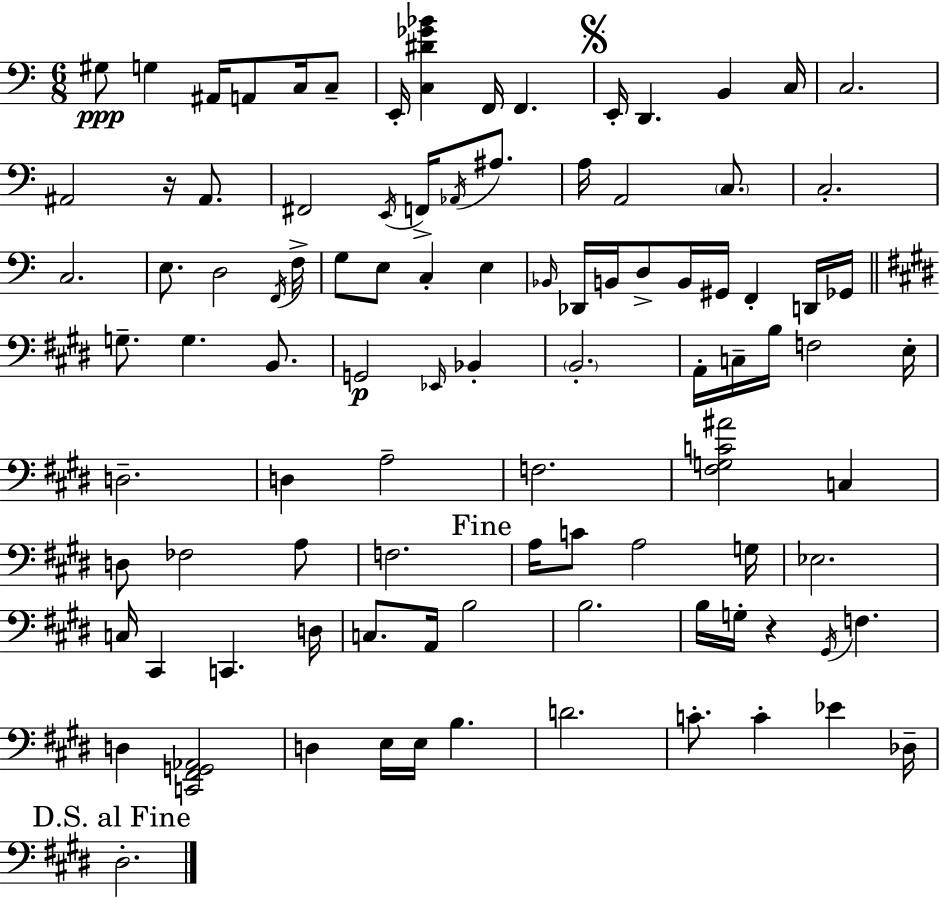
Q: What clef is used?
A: bass